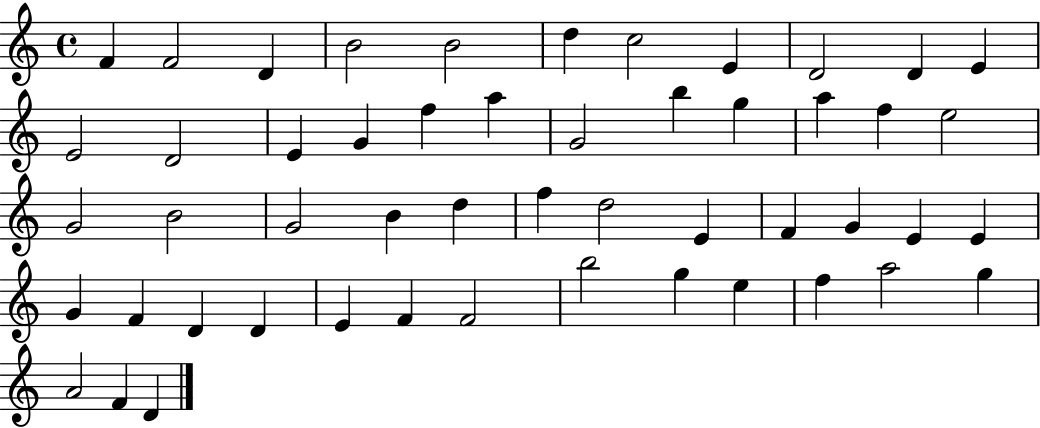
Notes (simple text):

F4/q F4/h D4/q B4/h B4/h D5/q C5/h E4/q D4/h D4/q E4/q E4/h D4/h E4/q G4/q F5/q A5/q G4/h B5/q G5/q A5/q F5/q E5/h G4/h B4/h G4/h B4/q D5/q F5/q D5/h E4/q F4/q G4/q E4/q E4/q G4/q F4/q D4/q D4/q E4/q F4/q F4/h B5/h G5/q E5/q F5/q A5/h G5/q A4/h F4/q D4/q